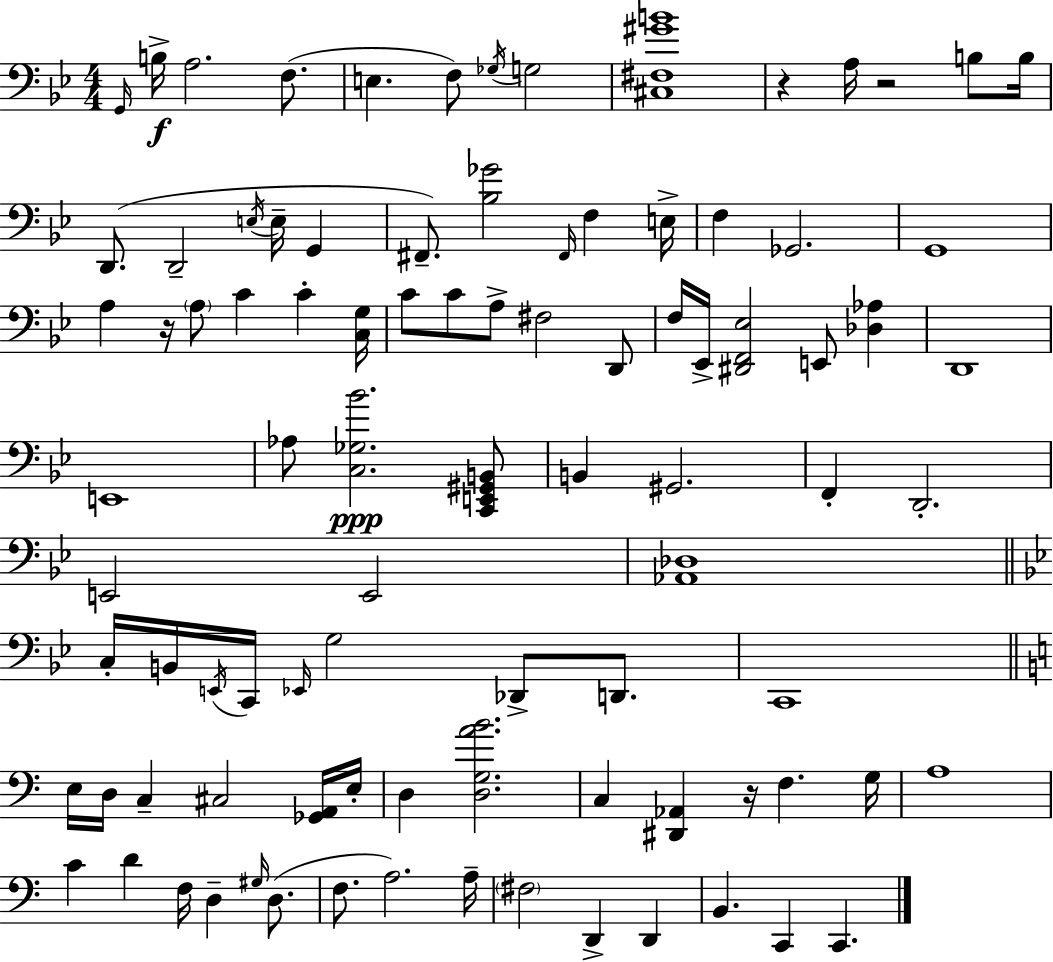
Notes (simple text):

{G2/s} B3/s A3/h. F3/e. E3/q. F3/e {Gb3/s} G3/h [C#3,F#3,G#4,B4]/w R/q A3/s R/h B3/e B3/s D2/e. D2/h {E3/s} E3/s G2/q F#2/e. [Bb3,Gb4]/h {F#2/s} F3/q E3/s F3/q Gb2/h. G2/w A3/q R/s A3/e C4/q C4/q [C3,G3]/s C4/e C4/e A3/e F#3/h D2/e F3/s Eb2/s [D#2,F2,Eb3]/h E2/e [Db3,Ab3]/q D2/w E2/w Ab3/e [C3,Gb3,Bb4]/h. [C2,E2,G#2,B2]/e B2/q G#2/h. F2/q D2/h. E2/h E2/h [Ab2,Db3]/w C3/s B2/s {E2/s} C2/s {Eb2/s} G3/h Db2/e D2/e. C2/w E3/s D3/s C3/q C#3/h [Gb2,A2]/s E3/s D3/q [D3,G3,A4,B4]/h. C3/q [D#2,Ab2]/q R/s F3/q. G3/s A3/w C4/q D4/q F3/s D3/q {G#3/s} D3/e. F3/e. A3/h. A3/s F#3/h D2/q D2/q B2/q. C2/q C2/q.